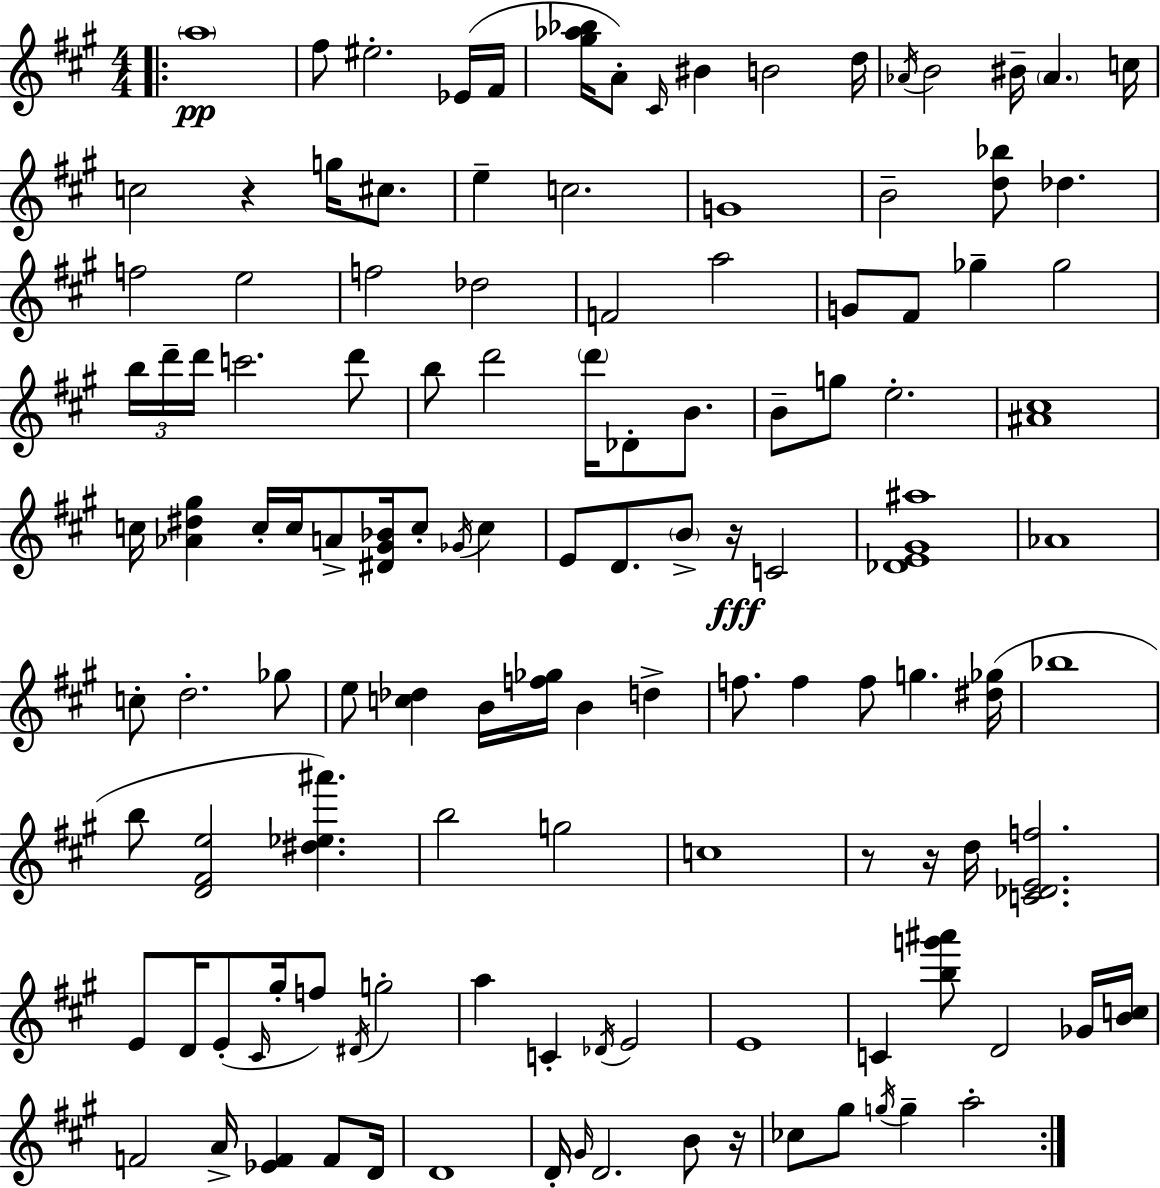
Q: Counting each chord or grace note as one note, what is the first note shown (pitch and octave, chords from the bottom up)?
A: A5